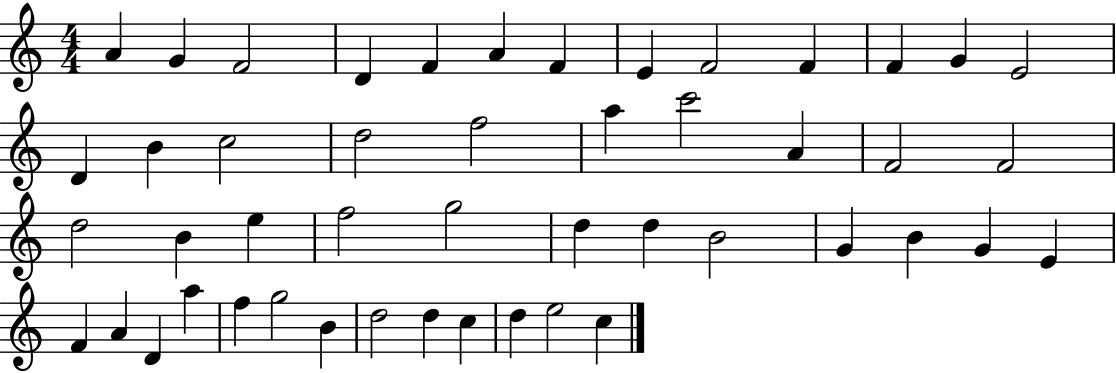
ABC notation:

X:1
T:
M:4/4
L:1/8
K:C
A2 G2 F4 | D2 F2 A2 F2 | E2 F4 F2 | F2 G2 E4 |
D2 B2 c4 | d4 f4 | a2 c'4 A2 | F4 F4 |
d4 B2 e2 | f4 g4 | d2 d2 B4 | G2 B2 G2 E2 |
F2 A2 D2 a2 | f2 g4 B2 | d4 d2 c2 | d2 e4 c2 |]